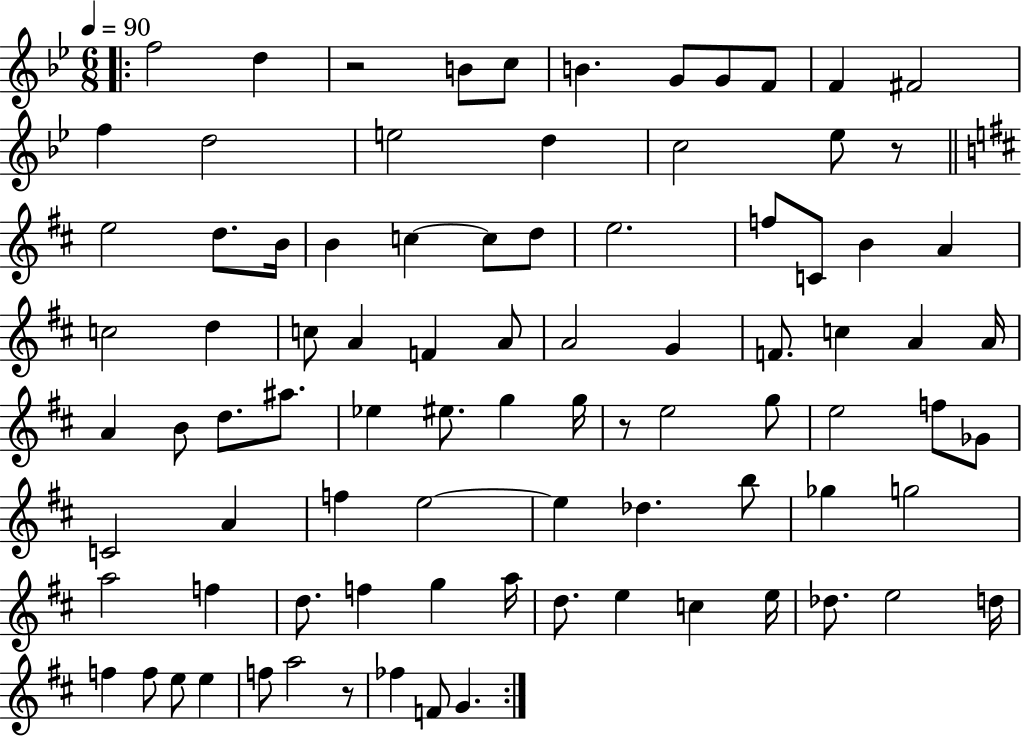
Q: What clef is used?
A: treble